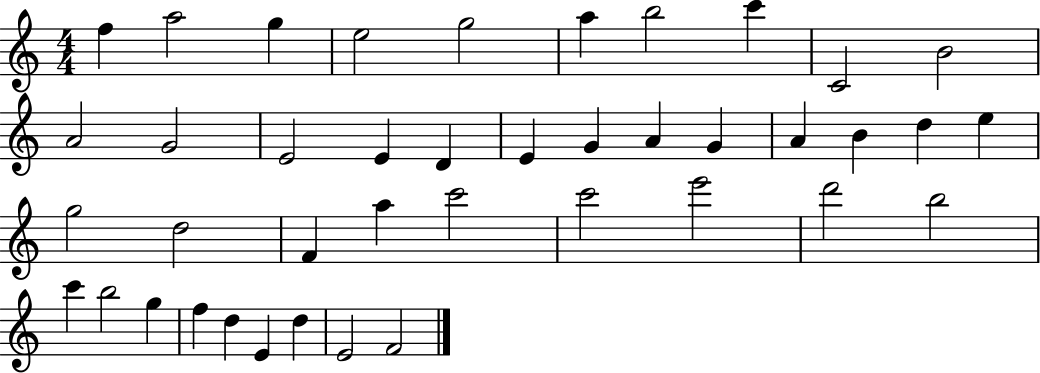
{
  \clef treble
  \numericTimeSignature
  \time 4/4
  \key c \major
  f''4 a''2 g''4 | e''2 g''2 | a''4 b''2 c'''4 | c'2 b'2 | \break a'2 g'2 | e'2 e'4 d'4 | e'4 g'4 a'4 g'4 | a'4 b'4 d''4 e''4 | \break g''2 d''2 | f'4 a''4 c'''2 | c'''2 e'''2 | d'''2 b''2 | \break c'''4 b''2 g''4 | f''4 d''4 e'4 d''4 | e'2 f'2 | \bar "|."
}